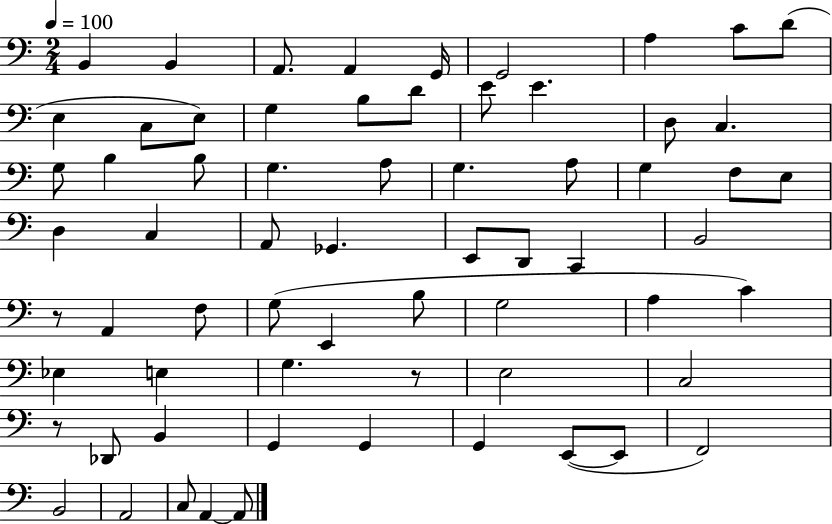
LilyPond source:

{
  \clef bass
  \numericTimeSignature
  \time 2/4
  \key c \major
  \tempo 4 = 100
  b,4 b,4 | a,8. a,4 g,16 | g,2 | a4 c'8 d'8( | \break e4 c8 e8) | g4 b8 d'8 | e'8 e'4. | d8 c4. | \break g8 b4 b8 | g4. a8 | g4. a8 | g4 f8 e8 | \break d4 c4 | a,8 ges,4. | e,8 d,8 c,4 | b,2 | \break r8 a,4 f8 | g8( e,4 b8 | g2 | a4 c'4) | \break ees4 e4 | g4. r8 | e2 | c2 | \break r8 des,8 b,4 | g,4 g,4 | g,4 e,8~( e,8 | f,2) | \break b,2 | a,2 | c8 a,4~ a,8 | \bar "|."
}